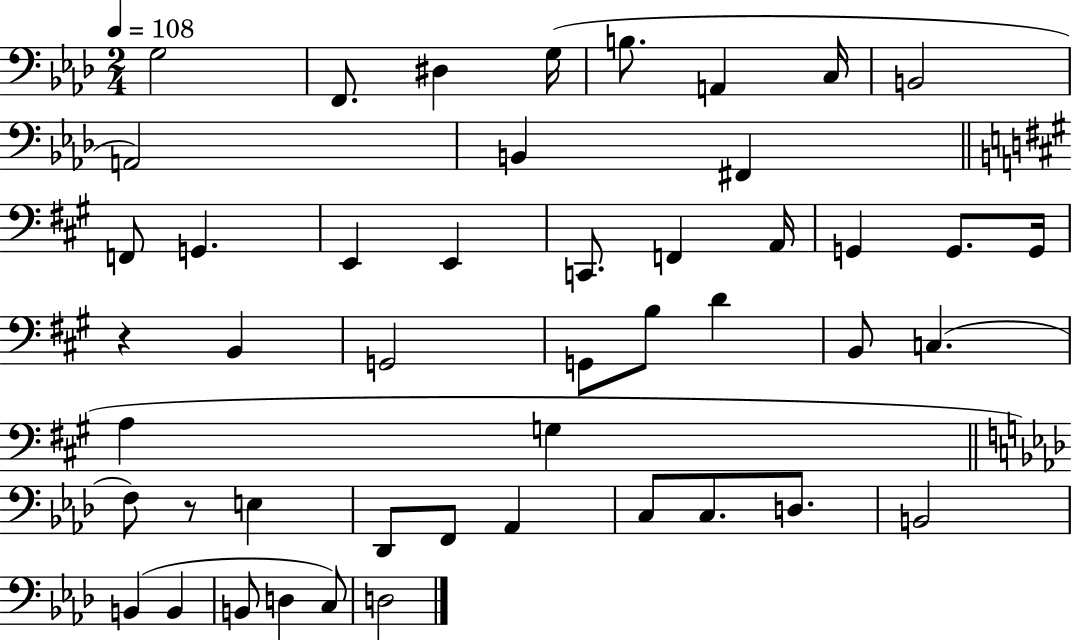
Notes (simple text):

G3/h F2/e. D#3/q G3/s B3/e. A2/q C3/s B2/h A2/h B2/q F#2/q F2/e G2/q. E2/q E2/q C2/e. F2/q A2/s G2/q G2/e. G2/s R/q B2/q G2/h G2/e B3/e D4/q B2/e C3/q. A3/q G3/q F3/e R/e E3/q Db2/e F2/e Ab2/q C3/e C3/e. D3/e. B2/h B2/q B2/q B2/e D3/q C3/e D3/h